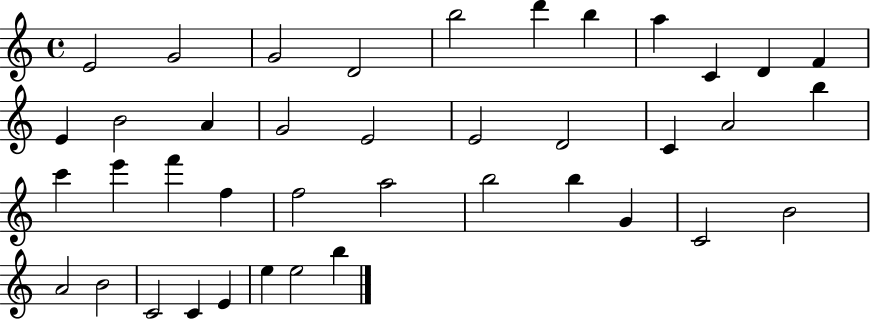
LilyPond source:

{
  \clef treble
  \time 4/4
  \defaultTimeSignature
  \key c \major
  e'2 g'2 | g'2 d'2 | b''2 d'''4 b''4 | a''4 c'4 d'4 f'4 | \break e'4 b'2 a'4 | g'2 e'2 | e'2 d'2 | c'4 a'2 b''4 | \break c'''4 e'''4 f'''4 f''4 | f''2 a''2 | b''2 b''4 g'4 | c'2 b'2 | \break a'2 b'2 | c'2 c'4 e'4 | e''4 e''2 b''4 | \bar "|."
}